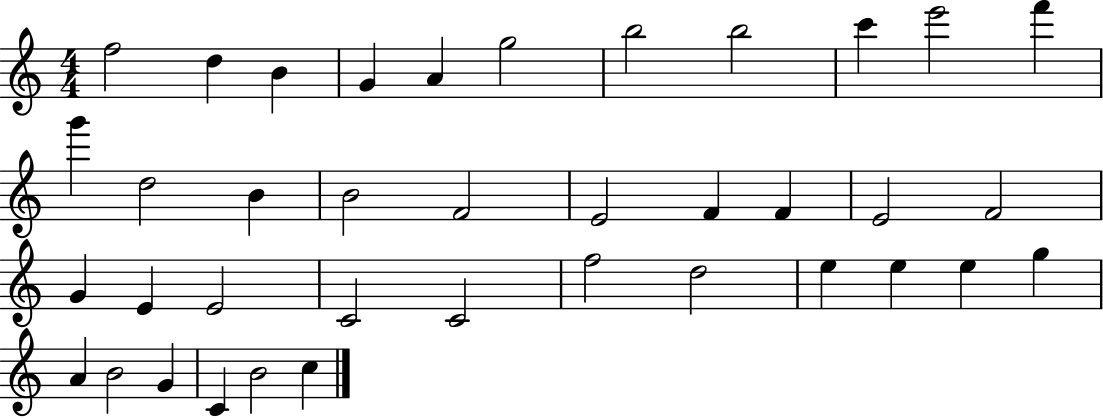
{
  \clef treble
  \numericTimeSignature
  \time 4/4
  \key c \major
  f''2 d''4 b'4 | g'4 a'4 g''2 | b''2 b''2 | c'''4 e'''2 f'''4 | \break g'''4 d''2 b'4 | b'2 f'2 | e'2 f'4 f'4 | e'2 f'2 | \break g'4 e'4 e'2 | c'2 c'2 | f''2 d''2 | e''4 e''4 e''4 g''4 | \break a'4 b'2 g'4 | c'4 b'2 c''4 | \bar "|."
}